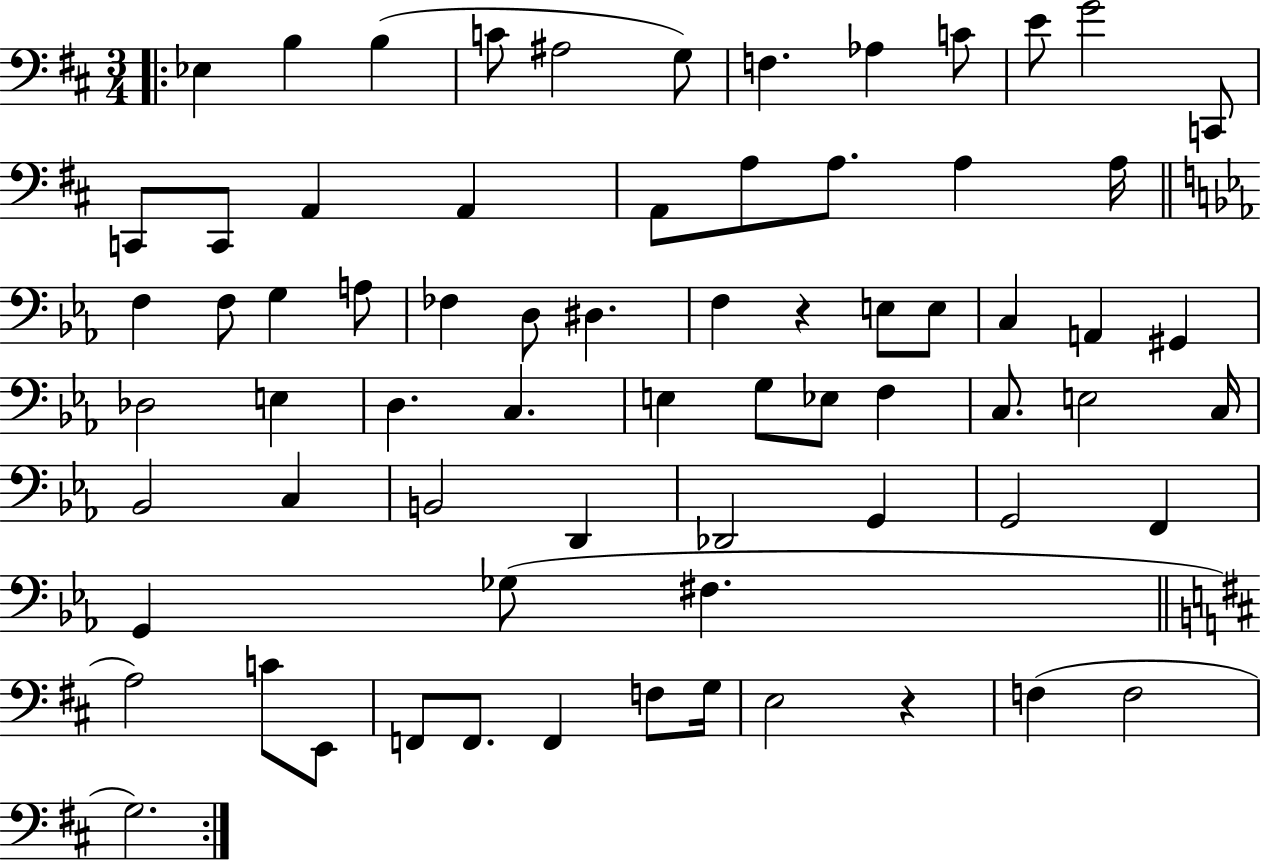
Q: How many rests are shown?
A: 2